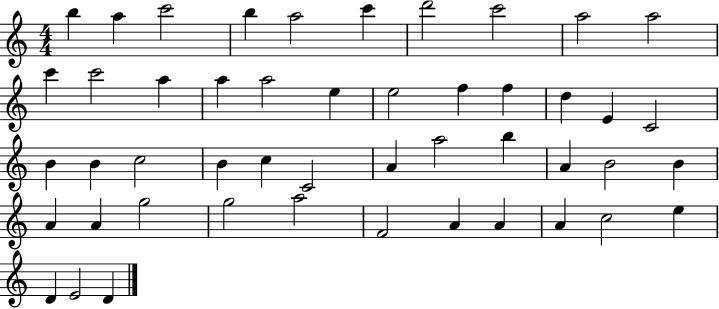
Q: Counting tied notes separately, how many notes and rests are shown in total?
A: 48